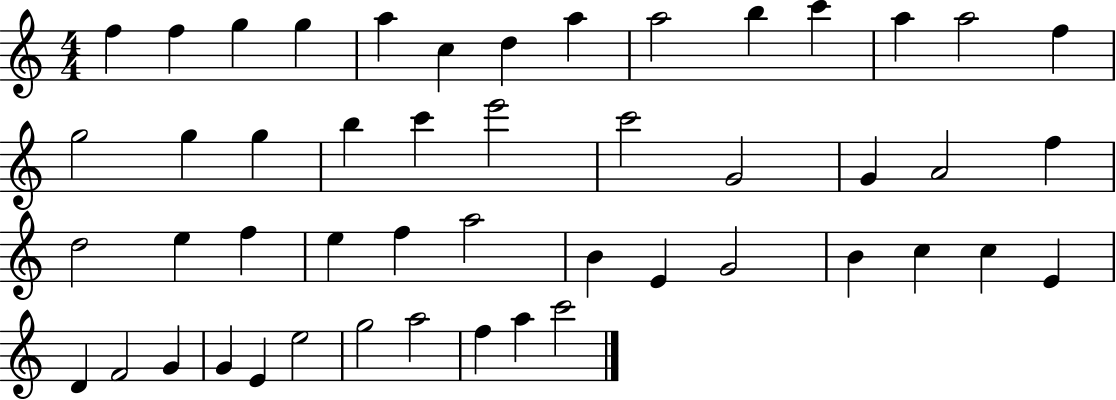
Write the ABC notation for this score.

X:1
T:
M:4/4
L:1/8
K:C
f2 f2 g2 g2 | a2 c2 d2 a2 | a4 b2 c'2 | a2 a4 f2 |
g4 g2 g2 | b2 c'2 e'4 | c'4 G4 | G2 A4 f2 |
d4 e2 f2 | e2 f2 a4 | B2 E2 G4 | B2 c2 c2 E2 |
D2 F4 G2 | G2 E2 e4 | g4 a4 | f2 a2 c'4 |]